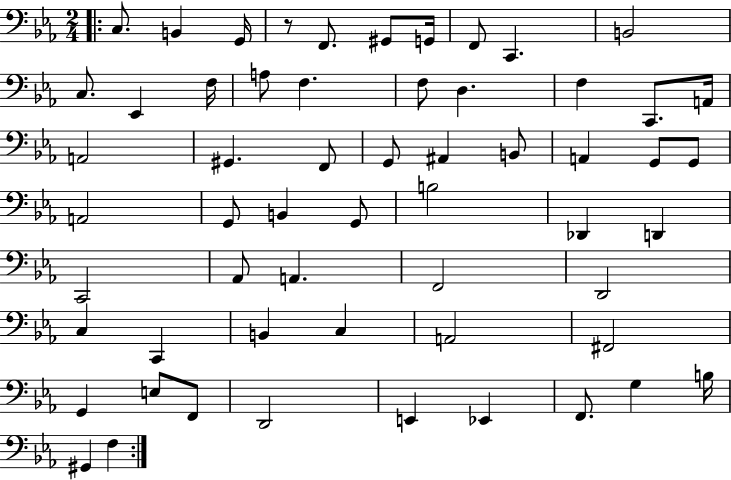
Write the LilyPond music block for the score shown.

{
  \clef bass
  \numericTimeSignature
  \time 2/4
  \key ees \major
  \repeat volta 2 { \bar ".|:" c8. b,4 g,16 | r8 f,8. gis,8 g,16 | f,8 c,4. | b,2 | \break c8. ees,4 f16 | a8 f4. | f8 d4. | f4 c,8. a,16 | \break a,2 | gis,4. f,8 | g,8 ais,4 b,8 | a,4 g,8 g,8 | \break a,2 | g,8 b,4 g,8 | b2 | des,4 d,4 | \break c,2 | aes,8 a,4. | f,2 | d,2 | \break c4 c,4 | b,4 c4 | a,2 | fis,2 | \break g,4 e8 f,8 | d,2 | e,4 ees,4 | f,8. g4 b16 | \break gis,4 f4 | }
}